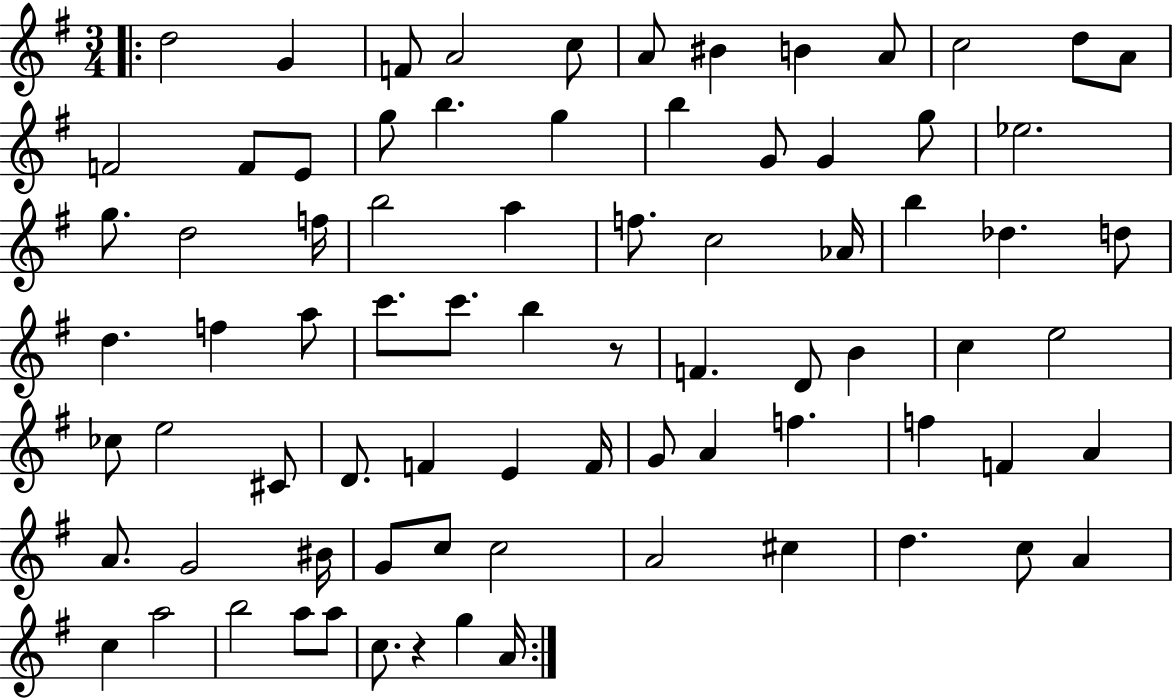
{
  \clef treble
  \numericTimeSignature
  \time 3/4
  \key g \major
  \repeat volta 2 { \bar ".|:" d''2 g'4 | f'8 a'2 c''8 | a'8 bis'4 b'4 a'8 | c''2 d''8 a'8 | \break f'2 f'8 e'8 | g''8 b''4. g''4 | b''4 g'8 g'4 g''8 | ees''2. | \break g''8. d''2 f''16 | b''2 a''4 | f''8. c''2 aes'16 | b''4 des''4. d''8 | \break d''4. f''4 a''8 | c'''8. c'''8. b''4 r8 | f'4. d'8 b'4 | c''4 e''2 | \break ces''8 e''2 cis'8 | d'8. f'4 e'4 f'16 | g'8 a'4 f''4. | f''4 f'4 a'4 | \break a'8. g'2 bis'16 | g'8 c''8 c''2 | a'2 cis''4 | d''4. c''8 a'4 | \break c''4 a''2 | b''2 a''8 a''8 | c''8. r4 g''4 a'16 | }
}